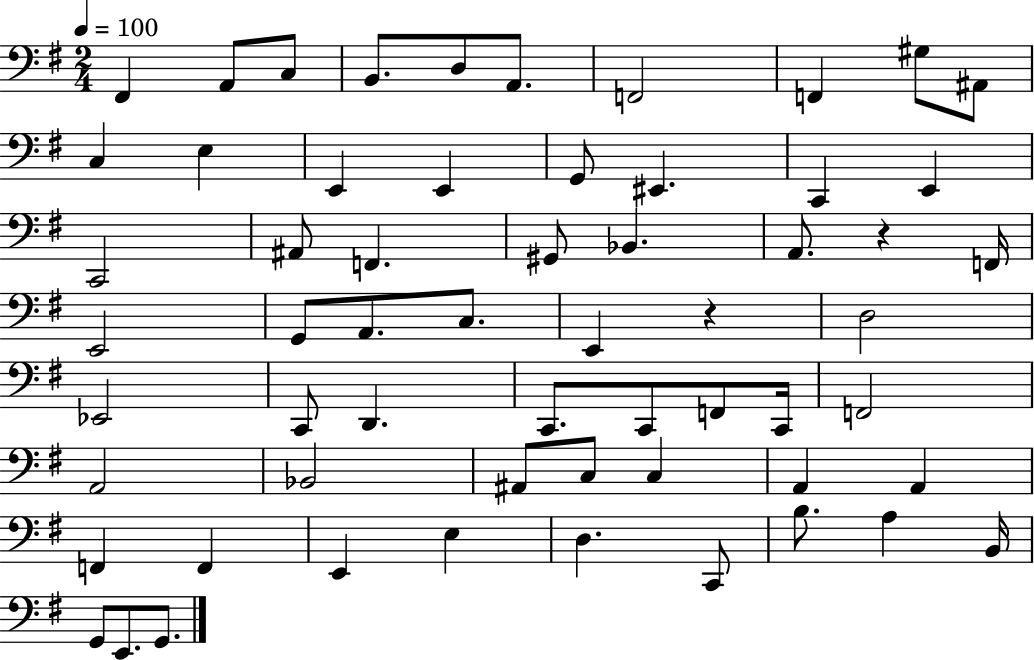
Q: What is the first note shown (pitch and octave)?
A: F#2